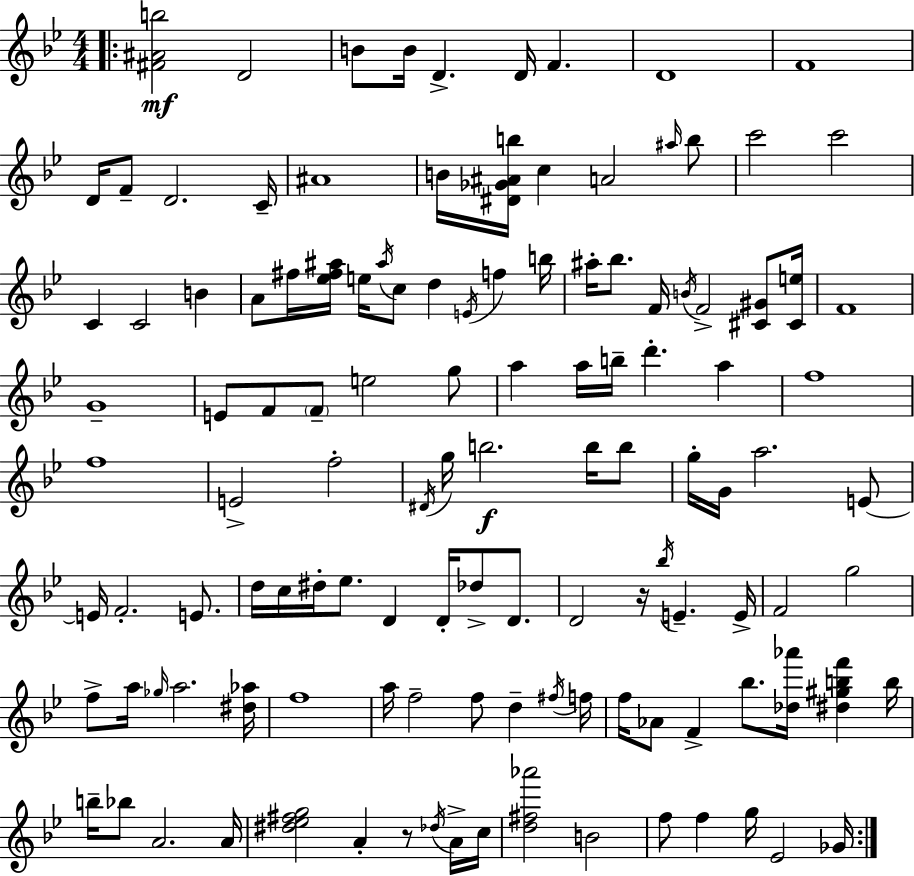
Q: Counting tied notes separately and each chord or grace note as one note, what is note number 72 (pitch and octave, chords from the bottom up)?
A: C5